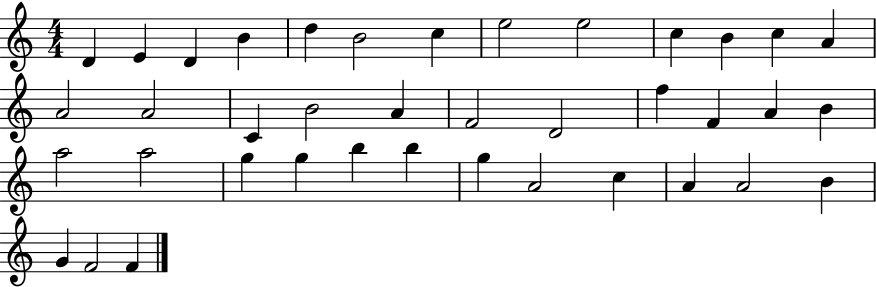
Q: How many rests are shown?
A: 0